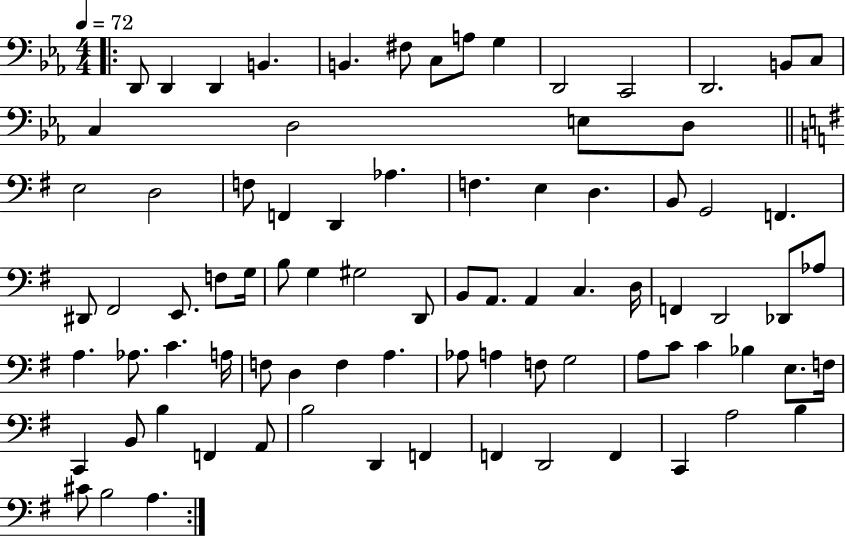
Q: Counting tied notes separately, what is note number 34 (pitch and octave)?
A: F3